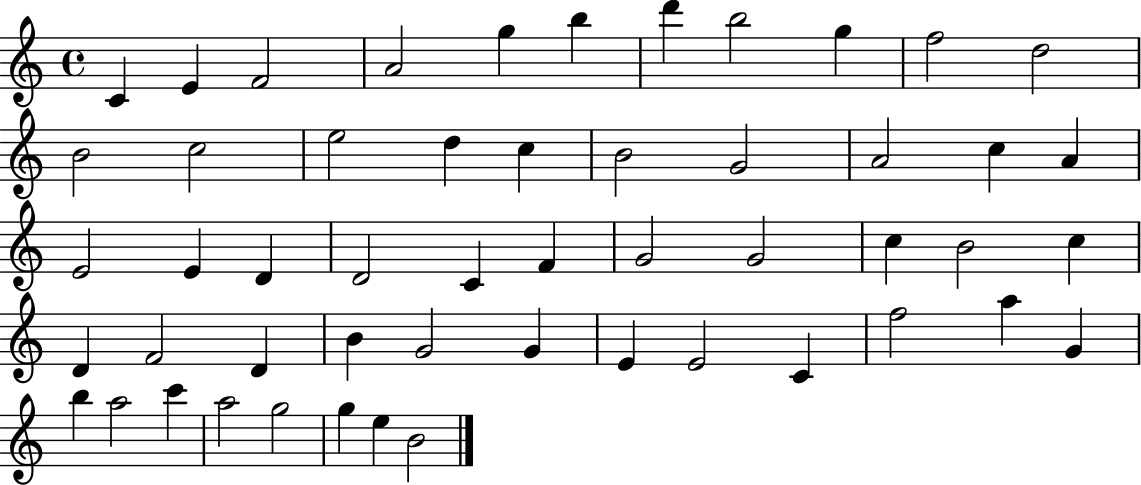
{
  \clef treble
  \time 4/4
  \defaultTimeSignature
  \key c \major
  c'4 e'4 f'2 | a'2 g''4 b''4 | d'''4 b''2 g''4 | f''2 d''2 | \break b'2 c''2 | e''2 d''4 c''4 | b'2 g'2 | a'2 c''4 a'4 | \break e'2 e'4 d'4 | d'2 c'4 f'4 | g'2 g'2 | c''4 b'2 c''4 | \break d'4 f'2 d'4 | b'4 g'2 g'4 | e'4 e'2 c'4 | f''2 a''4 g'4 | \break b''4 a''2 c'''4 | a''2 g''2 | g''4 e''4 b'2 | \bar "|."
}